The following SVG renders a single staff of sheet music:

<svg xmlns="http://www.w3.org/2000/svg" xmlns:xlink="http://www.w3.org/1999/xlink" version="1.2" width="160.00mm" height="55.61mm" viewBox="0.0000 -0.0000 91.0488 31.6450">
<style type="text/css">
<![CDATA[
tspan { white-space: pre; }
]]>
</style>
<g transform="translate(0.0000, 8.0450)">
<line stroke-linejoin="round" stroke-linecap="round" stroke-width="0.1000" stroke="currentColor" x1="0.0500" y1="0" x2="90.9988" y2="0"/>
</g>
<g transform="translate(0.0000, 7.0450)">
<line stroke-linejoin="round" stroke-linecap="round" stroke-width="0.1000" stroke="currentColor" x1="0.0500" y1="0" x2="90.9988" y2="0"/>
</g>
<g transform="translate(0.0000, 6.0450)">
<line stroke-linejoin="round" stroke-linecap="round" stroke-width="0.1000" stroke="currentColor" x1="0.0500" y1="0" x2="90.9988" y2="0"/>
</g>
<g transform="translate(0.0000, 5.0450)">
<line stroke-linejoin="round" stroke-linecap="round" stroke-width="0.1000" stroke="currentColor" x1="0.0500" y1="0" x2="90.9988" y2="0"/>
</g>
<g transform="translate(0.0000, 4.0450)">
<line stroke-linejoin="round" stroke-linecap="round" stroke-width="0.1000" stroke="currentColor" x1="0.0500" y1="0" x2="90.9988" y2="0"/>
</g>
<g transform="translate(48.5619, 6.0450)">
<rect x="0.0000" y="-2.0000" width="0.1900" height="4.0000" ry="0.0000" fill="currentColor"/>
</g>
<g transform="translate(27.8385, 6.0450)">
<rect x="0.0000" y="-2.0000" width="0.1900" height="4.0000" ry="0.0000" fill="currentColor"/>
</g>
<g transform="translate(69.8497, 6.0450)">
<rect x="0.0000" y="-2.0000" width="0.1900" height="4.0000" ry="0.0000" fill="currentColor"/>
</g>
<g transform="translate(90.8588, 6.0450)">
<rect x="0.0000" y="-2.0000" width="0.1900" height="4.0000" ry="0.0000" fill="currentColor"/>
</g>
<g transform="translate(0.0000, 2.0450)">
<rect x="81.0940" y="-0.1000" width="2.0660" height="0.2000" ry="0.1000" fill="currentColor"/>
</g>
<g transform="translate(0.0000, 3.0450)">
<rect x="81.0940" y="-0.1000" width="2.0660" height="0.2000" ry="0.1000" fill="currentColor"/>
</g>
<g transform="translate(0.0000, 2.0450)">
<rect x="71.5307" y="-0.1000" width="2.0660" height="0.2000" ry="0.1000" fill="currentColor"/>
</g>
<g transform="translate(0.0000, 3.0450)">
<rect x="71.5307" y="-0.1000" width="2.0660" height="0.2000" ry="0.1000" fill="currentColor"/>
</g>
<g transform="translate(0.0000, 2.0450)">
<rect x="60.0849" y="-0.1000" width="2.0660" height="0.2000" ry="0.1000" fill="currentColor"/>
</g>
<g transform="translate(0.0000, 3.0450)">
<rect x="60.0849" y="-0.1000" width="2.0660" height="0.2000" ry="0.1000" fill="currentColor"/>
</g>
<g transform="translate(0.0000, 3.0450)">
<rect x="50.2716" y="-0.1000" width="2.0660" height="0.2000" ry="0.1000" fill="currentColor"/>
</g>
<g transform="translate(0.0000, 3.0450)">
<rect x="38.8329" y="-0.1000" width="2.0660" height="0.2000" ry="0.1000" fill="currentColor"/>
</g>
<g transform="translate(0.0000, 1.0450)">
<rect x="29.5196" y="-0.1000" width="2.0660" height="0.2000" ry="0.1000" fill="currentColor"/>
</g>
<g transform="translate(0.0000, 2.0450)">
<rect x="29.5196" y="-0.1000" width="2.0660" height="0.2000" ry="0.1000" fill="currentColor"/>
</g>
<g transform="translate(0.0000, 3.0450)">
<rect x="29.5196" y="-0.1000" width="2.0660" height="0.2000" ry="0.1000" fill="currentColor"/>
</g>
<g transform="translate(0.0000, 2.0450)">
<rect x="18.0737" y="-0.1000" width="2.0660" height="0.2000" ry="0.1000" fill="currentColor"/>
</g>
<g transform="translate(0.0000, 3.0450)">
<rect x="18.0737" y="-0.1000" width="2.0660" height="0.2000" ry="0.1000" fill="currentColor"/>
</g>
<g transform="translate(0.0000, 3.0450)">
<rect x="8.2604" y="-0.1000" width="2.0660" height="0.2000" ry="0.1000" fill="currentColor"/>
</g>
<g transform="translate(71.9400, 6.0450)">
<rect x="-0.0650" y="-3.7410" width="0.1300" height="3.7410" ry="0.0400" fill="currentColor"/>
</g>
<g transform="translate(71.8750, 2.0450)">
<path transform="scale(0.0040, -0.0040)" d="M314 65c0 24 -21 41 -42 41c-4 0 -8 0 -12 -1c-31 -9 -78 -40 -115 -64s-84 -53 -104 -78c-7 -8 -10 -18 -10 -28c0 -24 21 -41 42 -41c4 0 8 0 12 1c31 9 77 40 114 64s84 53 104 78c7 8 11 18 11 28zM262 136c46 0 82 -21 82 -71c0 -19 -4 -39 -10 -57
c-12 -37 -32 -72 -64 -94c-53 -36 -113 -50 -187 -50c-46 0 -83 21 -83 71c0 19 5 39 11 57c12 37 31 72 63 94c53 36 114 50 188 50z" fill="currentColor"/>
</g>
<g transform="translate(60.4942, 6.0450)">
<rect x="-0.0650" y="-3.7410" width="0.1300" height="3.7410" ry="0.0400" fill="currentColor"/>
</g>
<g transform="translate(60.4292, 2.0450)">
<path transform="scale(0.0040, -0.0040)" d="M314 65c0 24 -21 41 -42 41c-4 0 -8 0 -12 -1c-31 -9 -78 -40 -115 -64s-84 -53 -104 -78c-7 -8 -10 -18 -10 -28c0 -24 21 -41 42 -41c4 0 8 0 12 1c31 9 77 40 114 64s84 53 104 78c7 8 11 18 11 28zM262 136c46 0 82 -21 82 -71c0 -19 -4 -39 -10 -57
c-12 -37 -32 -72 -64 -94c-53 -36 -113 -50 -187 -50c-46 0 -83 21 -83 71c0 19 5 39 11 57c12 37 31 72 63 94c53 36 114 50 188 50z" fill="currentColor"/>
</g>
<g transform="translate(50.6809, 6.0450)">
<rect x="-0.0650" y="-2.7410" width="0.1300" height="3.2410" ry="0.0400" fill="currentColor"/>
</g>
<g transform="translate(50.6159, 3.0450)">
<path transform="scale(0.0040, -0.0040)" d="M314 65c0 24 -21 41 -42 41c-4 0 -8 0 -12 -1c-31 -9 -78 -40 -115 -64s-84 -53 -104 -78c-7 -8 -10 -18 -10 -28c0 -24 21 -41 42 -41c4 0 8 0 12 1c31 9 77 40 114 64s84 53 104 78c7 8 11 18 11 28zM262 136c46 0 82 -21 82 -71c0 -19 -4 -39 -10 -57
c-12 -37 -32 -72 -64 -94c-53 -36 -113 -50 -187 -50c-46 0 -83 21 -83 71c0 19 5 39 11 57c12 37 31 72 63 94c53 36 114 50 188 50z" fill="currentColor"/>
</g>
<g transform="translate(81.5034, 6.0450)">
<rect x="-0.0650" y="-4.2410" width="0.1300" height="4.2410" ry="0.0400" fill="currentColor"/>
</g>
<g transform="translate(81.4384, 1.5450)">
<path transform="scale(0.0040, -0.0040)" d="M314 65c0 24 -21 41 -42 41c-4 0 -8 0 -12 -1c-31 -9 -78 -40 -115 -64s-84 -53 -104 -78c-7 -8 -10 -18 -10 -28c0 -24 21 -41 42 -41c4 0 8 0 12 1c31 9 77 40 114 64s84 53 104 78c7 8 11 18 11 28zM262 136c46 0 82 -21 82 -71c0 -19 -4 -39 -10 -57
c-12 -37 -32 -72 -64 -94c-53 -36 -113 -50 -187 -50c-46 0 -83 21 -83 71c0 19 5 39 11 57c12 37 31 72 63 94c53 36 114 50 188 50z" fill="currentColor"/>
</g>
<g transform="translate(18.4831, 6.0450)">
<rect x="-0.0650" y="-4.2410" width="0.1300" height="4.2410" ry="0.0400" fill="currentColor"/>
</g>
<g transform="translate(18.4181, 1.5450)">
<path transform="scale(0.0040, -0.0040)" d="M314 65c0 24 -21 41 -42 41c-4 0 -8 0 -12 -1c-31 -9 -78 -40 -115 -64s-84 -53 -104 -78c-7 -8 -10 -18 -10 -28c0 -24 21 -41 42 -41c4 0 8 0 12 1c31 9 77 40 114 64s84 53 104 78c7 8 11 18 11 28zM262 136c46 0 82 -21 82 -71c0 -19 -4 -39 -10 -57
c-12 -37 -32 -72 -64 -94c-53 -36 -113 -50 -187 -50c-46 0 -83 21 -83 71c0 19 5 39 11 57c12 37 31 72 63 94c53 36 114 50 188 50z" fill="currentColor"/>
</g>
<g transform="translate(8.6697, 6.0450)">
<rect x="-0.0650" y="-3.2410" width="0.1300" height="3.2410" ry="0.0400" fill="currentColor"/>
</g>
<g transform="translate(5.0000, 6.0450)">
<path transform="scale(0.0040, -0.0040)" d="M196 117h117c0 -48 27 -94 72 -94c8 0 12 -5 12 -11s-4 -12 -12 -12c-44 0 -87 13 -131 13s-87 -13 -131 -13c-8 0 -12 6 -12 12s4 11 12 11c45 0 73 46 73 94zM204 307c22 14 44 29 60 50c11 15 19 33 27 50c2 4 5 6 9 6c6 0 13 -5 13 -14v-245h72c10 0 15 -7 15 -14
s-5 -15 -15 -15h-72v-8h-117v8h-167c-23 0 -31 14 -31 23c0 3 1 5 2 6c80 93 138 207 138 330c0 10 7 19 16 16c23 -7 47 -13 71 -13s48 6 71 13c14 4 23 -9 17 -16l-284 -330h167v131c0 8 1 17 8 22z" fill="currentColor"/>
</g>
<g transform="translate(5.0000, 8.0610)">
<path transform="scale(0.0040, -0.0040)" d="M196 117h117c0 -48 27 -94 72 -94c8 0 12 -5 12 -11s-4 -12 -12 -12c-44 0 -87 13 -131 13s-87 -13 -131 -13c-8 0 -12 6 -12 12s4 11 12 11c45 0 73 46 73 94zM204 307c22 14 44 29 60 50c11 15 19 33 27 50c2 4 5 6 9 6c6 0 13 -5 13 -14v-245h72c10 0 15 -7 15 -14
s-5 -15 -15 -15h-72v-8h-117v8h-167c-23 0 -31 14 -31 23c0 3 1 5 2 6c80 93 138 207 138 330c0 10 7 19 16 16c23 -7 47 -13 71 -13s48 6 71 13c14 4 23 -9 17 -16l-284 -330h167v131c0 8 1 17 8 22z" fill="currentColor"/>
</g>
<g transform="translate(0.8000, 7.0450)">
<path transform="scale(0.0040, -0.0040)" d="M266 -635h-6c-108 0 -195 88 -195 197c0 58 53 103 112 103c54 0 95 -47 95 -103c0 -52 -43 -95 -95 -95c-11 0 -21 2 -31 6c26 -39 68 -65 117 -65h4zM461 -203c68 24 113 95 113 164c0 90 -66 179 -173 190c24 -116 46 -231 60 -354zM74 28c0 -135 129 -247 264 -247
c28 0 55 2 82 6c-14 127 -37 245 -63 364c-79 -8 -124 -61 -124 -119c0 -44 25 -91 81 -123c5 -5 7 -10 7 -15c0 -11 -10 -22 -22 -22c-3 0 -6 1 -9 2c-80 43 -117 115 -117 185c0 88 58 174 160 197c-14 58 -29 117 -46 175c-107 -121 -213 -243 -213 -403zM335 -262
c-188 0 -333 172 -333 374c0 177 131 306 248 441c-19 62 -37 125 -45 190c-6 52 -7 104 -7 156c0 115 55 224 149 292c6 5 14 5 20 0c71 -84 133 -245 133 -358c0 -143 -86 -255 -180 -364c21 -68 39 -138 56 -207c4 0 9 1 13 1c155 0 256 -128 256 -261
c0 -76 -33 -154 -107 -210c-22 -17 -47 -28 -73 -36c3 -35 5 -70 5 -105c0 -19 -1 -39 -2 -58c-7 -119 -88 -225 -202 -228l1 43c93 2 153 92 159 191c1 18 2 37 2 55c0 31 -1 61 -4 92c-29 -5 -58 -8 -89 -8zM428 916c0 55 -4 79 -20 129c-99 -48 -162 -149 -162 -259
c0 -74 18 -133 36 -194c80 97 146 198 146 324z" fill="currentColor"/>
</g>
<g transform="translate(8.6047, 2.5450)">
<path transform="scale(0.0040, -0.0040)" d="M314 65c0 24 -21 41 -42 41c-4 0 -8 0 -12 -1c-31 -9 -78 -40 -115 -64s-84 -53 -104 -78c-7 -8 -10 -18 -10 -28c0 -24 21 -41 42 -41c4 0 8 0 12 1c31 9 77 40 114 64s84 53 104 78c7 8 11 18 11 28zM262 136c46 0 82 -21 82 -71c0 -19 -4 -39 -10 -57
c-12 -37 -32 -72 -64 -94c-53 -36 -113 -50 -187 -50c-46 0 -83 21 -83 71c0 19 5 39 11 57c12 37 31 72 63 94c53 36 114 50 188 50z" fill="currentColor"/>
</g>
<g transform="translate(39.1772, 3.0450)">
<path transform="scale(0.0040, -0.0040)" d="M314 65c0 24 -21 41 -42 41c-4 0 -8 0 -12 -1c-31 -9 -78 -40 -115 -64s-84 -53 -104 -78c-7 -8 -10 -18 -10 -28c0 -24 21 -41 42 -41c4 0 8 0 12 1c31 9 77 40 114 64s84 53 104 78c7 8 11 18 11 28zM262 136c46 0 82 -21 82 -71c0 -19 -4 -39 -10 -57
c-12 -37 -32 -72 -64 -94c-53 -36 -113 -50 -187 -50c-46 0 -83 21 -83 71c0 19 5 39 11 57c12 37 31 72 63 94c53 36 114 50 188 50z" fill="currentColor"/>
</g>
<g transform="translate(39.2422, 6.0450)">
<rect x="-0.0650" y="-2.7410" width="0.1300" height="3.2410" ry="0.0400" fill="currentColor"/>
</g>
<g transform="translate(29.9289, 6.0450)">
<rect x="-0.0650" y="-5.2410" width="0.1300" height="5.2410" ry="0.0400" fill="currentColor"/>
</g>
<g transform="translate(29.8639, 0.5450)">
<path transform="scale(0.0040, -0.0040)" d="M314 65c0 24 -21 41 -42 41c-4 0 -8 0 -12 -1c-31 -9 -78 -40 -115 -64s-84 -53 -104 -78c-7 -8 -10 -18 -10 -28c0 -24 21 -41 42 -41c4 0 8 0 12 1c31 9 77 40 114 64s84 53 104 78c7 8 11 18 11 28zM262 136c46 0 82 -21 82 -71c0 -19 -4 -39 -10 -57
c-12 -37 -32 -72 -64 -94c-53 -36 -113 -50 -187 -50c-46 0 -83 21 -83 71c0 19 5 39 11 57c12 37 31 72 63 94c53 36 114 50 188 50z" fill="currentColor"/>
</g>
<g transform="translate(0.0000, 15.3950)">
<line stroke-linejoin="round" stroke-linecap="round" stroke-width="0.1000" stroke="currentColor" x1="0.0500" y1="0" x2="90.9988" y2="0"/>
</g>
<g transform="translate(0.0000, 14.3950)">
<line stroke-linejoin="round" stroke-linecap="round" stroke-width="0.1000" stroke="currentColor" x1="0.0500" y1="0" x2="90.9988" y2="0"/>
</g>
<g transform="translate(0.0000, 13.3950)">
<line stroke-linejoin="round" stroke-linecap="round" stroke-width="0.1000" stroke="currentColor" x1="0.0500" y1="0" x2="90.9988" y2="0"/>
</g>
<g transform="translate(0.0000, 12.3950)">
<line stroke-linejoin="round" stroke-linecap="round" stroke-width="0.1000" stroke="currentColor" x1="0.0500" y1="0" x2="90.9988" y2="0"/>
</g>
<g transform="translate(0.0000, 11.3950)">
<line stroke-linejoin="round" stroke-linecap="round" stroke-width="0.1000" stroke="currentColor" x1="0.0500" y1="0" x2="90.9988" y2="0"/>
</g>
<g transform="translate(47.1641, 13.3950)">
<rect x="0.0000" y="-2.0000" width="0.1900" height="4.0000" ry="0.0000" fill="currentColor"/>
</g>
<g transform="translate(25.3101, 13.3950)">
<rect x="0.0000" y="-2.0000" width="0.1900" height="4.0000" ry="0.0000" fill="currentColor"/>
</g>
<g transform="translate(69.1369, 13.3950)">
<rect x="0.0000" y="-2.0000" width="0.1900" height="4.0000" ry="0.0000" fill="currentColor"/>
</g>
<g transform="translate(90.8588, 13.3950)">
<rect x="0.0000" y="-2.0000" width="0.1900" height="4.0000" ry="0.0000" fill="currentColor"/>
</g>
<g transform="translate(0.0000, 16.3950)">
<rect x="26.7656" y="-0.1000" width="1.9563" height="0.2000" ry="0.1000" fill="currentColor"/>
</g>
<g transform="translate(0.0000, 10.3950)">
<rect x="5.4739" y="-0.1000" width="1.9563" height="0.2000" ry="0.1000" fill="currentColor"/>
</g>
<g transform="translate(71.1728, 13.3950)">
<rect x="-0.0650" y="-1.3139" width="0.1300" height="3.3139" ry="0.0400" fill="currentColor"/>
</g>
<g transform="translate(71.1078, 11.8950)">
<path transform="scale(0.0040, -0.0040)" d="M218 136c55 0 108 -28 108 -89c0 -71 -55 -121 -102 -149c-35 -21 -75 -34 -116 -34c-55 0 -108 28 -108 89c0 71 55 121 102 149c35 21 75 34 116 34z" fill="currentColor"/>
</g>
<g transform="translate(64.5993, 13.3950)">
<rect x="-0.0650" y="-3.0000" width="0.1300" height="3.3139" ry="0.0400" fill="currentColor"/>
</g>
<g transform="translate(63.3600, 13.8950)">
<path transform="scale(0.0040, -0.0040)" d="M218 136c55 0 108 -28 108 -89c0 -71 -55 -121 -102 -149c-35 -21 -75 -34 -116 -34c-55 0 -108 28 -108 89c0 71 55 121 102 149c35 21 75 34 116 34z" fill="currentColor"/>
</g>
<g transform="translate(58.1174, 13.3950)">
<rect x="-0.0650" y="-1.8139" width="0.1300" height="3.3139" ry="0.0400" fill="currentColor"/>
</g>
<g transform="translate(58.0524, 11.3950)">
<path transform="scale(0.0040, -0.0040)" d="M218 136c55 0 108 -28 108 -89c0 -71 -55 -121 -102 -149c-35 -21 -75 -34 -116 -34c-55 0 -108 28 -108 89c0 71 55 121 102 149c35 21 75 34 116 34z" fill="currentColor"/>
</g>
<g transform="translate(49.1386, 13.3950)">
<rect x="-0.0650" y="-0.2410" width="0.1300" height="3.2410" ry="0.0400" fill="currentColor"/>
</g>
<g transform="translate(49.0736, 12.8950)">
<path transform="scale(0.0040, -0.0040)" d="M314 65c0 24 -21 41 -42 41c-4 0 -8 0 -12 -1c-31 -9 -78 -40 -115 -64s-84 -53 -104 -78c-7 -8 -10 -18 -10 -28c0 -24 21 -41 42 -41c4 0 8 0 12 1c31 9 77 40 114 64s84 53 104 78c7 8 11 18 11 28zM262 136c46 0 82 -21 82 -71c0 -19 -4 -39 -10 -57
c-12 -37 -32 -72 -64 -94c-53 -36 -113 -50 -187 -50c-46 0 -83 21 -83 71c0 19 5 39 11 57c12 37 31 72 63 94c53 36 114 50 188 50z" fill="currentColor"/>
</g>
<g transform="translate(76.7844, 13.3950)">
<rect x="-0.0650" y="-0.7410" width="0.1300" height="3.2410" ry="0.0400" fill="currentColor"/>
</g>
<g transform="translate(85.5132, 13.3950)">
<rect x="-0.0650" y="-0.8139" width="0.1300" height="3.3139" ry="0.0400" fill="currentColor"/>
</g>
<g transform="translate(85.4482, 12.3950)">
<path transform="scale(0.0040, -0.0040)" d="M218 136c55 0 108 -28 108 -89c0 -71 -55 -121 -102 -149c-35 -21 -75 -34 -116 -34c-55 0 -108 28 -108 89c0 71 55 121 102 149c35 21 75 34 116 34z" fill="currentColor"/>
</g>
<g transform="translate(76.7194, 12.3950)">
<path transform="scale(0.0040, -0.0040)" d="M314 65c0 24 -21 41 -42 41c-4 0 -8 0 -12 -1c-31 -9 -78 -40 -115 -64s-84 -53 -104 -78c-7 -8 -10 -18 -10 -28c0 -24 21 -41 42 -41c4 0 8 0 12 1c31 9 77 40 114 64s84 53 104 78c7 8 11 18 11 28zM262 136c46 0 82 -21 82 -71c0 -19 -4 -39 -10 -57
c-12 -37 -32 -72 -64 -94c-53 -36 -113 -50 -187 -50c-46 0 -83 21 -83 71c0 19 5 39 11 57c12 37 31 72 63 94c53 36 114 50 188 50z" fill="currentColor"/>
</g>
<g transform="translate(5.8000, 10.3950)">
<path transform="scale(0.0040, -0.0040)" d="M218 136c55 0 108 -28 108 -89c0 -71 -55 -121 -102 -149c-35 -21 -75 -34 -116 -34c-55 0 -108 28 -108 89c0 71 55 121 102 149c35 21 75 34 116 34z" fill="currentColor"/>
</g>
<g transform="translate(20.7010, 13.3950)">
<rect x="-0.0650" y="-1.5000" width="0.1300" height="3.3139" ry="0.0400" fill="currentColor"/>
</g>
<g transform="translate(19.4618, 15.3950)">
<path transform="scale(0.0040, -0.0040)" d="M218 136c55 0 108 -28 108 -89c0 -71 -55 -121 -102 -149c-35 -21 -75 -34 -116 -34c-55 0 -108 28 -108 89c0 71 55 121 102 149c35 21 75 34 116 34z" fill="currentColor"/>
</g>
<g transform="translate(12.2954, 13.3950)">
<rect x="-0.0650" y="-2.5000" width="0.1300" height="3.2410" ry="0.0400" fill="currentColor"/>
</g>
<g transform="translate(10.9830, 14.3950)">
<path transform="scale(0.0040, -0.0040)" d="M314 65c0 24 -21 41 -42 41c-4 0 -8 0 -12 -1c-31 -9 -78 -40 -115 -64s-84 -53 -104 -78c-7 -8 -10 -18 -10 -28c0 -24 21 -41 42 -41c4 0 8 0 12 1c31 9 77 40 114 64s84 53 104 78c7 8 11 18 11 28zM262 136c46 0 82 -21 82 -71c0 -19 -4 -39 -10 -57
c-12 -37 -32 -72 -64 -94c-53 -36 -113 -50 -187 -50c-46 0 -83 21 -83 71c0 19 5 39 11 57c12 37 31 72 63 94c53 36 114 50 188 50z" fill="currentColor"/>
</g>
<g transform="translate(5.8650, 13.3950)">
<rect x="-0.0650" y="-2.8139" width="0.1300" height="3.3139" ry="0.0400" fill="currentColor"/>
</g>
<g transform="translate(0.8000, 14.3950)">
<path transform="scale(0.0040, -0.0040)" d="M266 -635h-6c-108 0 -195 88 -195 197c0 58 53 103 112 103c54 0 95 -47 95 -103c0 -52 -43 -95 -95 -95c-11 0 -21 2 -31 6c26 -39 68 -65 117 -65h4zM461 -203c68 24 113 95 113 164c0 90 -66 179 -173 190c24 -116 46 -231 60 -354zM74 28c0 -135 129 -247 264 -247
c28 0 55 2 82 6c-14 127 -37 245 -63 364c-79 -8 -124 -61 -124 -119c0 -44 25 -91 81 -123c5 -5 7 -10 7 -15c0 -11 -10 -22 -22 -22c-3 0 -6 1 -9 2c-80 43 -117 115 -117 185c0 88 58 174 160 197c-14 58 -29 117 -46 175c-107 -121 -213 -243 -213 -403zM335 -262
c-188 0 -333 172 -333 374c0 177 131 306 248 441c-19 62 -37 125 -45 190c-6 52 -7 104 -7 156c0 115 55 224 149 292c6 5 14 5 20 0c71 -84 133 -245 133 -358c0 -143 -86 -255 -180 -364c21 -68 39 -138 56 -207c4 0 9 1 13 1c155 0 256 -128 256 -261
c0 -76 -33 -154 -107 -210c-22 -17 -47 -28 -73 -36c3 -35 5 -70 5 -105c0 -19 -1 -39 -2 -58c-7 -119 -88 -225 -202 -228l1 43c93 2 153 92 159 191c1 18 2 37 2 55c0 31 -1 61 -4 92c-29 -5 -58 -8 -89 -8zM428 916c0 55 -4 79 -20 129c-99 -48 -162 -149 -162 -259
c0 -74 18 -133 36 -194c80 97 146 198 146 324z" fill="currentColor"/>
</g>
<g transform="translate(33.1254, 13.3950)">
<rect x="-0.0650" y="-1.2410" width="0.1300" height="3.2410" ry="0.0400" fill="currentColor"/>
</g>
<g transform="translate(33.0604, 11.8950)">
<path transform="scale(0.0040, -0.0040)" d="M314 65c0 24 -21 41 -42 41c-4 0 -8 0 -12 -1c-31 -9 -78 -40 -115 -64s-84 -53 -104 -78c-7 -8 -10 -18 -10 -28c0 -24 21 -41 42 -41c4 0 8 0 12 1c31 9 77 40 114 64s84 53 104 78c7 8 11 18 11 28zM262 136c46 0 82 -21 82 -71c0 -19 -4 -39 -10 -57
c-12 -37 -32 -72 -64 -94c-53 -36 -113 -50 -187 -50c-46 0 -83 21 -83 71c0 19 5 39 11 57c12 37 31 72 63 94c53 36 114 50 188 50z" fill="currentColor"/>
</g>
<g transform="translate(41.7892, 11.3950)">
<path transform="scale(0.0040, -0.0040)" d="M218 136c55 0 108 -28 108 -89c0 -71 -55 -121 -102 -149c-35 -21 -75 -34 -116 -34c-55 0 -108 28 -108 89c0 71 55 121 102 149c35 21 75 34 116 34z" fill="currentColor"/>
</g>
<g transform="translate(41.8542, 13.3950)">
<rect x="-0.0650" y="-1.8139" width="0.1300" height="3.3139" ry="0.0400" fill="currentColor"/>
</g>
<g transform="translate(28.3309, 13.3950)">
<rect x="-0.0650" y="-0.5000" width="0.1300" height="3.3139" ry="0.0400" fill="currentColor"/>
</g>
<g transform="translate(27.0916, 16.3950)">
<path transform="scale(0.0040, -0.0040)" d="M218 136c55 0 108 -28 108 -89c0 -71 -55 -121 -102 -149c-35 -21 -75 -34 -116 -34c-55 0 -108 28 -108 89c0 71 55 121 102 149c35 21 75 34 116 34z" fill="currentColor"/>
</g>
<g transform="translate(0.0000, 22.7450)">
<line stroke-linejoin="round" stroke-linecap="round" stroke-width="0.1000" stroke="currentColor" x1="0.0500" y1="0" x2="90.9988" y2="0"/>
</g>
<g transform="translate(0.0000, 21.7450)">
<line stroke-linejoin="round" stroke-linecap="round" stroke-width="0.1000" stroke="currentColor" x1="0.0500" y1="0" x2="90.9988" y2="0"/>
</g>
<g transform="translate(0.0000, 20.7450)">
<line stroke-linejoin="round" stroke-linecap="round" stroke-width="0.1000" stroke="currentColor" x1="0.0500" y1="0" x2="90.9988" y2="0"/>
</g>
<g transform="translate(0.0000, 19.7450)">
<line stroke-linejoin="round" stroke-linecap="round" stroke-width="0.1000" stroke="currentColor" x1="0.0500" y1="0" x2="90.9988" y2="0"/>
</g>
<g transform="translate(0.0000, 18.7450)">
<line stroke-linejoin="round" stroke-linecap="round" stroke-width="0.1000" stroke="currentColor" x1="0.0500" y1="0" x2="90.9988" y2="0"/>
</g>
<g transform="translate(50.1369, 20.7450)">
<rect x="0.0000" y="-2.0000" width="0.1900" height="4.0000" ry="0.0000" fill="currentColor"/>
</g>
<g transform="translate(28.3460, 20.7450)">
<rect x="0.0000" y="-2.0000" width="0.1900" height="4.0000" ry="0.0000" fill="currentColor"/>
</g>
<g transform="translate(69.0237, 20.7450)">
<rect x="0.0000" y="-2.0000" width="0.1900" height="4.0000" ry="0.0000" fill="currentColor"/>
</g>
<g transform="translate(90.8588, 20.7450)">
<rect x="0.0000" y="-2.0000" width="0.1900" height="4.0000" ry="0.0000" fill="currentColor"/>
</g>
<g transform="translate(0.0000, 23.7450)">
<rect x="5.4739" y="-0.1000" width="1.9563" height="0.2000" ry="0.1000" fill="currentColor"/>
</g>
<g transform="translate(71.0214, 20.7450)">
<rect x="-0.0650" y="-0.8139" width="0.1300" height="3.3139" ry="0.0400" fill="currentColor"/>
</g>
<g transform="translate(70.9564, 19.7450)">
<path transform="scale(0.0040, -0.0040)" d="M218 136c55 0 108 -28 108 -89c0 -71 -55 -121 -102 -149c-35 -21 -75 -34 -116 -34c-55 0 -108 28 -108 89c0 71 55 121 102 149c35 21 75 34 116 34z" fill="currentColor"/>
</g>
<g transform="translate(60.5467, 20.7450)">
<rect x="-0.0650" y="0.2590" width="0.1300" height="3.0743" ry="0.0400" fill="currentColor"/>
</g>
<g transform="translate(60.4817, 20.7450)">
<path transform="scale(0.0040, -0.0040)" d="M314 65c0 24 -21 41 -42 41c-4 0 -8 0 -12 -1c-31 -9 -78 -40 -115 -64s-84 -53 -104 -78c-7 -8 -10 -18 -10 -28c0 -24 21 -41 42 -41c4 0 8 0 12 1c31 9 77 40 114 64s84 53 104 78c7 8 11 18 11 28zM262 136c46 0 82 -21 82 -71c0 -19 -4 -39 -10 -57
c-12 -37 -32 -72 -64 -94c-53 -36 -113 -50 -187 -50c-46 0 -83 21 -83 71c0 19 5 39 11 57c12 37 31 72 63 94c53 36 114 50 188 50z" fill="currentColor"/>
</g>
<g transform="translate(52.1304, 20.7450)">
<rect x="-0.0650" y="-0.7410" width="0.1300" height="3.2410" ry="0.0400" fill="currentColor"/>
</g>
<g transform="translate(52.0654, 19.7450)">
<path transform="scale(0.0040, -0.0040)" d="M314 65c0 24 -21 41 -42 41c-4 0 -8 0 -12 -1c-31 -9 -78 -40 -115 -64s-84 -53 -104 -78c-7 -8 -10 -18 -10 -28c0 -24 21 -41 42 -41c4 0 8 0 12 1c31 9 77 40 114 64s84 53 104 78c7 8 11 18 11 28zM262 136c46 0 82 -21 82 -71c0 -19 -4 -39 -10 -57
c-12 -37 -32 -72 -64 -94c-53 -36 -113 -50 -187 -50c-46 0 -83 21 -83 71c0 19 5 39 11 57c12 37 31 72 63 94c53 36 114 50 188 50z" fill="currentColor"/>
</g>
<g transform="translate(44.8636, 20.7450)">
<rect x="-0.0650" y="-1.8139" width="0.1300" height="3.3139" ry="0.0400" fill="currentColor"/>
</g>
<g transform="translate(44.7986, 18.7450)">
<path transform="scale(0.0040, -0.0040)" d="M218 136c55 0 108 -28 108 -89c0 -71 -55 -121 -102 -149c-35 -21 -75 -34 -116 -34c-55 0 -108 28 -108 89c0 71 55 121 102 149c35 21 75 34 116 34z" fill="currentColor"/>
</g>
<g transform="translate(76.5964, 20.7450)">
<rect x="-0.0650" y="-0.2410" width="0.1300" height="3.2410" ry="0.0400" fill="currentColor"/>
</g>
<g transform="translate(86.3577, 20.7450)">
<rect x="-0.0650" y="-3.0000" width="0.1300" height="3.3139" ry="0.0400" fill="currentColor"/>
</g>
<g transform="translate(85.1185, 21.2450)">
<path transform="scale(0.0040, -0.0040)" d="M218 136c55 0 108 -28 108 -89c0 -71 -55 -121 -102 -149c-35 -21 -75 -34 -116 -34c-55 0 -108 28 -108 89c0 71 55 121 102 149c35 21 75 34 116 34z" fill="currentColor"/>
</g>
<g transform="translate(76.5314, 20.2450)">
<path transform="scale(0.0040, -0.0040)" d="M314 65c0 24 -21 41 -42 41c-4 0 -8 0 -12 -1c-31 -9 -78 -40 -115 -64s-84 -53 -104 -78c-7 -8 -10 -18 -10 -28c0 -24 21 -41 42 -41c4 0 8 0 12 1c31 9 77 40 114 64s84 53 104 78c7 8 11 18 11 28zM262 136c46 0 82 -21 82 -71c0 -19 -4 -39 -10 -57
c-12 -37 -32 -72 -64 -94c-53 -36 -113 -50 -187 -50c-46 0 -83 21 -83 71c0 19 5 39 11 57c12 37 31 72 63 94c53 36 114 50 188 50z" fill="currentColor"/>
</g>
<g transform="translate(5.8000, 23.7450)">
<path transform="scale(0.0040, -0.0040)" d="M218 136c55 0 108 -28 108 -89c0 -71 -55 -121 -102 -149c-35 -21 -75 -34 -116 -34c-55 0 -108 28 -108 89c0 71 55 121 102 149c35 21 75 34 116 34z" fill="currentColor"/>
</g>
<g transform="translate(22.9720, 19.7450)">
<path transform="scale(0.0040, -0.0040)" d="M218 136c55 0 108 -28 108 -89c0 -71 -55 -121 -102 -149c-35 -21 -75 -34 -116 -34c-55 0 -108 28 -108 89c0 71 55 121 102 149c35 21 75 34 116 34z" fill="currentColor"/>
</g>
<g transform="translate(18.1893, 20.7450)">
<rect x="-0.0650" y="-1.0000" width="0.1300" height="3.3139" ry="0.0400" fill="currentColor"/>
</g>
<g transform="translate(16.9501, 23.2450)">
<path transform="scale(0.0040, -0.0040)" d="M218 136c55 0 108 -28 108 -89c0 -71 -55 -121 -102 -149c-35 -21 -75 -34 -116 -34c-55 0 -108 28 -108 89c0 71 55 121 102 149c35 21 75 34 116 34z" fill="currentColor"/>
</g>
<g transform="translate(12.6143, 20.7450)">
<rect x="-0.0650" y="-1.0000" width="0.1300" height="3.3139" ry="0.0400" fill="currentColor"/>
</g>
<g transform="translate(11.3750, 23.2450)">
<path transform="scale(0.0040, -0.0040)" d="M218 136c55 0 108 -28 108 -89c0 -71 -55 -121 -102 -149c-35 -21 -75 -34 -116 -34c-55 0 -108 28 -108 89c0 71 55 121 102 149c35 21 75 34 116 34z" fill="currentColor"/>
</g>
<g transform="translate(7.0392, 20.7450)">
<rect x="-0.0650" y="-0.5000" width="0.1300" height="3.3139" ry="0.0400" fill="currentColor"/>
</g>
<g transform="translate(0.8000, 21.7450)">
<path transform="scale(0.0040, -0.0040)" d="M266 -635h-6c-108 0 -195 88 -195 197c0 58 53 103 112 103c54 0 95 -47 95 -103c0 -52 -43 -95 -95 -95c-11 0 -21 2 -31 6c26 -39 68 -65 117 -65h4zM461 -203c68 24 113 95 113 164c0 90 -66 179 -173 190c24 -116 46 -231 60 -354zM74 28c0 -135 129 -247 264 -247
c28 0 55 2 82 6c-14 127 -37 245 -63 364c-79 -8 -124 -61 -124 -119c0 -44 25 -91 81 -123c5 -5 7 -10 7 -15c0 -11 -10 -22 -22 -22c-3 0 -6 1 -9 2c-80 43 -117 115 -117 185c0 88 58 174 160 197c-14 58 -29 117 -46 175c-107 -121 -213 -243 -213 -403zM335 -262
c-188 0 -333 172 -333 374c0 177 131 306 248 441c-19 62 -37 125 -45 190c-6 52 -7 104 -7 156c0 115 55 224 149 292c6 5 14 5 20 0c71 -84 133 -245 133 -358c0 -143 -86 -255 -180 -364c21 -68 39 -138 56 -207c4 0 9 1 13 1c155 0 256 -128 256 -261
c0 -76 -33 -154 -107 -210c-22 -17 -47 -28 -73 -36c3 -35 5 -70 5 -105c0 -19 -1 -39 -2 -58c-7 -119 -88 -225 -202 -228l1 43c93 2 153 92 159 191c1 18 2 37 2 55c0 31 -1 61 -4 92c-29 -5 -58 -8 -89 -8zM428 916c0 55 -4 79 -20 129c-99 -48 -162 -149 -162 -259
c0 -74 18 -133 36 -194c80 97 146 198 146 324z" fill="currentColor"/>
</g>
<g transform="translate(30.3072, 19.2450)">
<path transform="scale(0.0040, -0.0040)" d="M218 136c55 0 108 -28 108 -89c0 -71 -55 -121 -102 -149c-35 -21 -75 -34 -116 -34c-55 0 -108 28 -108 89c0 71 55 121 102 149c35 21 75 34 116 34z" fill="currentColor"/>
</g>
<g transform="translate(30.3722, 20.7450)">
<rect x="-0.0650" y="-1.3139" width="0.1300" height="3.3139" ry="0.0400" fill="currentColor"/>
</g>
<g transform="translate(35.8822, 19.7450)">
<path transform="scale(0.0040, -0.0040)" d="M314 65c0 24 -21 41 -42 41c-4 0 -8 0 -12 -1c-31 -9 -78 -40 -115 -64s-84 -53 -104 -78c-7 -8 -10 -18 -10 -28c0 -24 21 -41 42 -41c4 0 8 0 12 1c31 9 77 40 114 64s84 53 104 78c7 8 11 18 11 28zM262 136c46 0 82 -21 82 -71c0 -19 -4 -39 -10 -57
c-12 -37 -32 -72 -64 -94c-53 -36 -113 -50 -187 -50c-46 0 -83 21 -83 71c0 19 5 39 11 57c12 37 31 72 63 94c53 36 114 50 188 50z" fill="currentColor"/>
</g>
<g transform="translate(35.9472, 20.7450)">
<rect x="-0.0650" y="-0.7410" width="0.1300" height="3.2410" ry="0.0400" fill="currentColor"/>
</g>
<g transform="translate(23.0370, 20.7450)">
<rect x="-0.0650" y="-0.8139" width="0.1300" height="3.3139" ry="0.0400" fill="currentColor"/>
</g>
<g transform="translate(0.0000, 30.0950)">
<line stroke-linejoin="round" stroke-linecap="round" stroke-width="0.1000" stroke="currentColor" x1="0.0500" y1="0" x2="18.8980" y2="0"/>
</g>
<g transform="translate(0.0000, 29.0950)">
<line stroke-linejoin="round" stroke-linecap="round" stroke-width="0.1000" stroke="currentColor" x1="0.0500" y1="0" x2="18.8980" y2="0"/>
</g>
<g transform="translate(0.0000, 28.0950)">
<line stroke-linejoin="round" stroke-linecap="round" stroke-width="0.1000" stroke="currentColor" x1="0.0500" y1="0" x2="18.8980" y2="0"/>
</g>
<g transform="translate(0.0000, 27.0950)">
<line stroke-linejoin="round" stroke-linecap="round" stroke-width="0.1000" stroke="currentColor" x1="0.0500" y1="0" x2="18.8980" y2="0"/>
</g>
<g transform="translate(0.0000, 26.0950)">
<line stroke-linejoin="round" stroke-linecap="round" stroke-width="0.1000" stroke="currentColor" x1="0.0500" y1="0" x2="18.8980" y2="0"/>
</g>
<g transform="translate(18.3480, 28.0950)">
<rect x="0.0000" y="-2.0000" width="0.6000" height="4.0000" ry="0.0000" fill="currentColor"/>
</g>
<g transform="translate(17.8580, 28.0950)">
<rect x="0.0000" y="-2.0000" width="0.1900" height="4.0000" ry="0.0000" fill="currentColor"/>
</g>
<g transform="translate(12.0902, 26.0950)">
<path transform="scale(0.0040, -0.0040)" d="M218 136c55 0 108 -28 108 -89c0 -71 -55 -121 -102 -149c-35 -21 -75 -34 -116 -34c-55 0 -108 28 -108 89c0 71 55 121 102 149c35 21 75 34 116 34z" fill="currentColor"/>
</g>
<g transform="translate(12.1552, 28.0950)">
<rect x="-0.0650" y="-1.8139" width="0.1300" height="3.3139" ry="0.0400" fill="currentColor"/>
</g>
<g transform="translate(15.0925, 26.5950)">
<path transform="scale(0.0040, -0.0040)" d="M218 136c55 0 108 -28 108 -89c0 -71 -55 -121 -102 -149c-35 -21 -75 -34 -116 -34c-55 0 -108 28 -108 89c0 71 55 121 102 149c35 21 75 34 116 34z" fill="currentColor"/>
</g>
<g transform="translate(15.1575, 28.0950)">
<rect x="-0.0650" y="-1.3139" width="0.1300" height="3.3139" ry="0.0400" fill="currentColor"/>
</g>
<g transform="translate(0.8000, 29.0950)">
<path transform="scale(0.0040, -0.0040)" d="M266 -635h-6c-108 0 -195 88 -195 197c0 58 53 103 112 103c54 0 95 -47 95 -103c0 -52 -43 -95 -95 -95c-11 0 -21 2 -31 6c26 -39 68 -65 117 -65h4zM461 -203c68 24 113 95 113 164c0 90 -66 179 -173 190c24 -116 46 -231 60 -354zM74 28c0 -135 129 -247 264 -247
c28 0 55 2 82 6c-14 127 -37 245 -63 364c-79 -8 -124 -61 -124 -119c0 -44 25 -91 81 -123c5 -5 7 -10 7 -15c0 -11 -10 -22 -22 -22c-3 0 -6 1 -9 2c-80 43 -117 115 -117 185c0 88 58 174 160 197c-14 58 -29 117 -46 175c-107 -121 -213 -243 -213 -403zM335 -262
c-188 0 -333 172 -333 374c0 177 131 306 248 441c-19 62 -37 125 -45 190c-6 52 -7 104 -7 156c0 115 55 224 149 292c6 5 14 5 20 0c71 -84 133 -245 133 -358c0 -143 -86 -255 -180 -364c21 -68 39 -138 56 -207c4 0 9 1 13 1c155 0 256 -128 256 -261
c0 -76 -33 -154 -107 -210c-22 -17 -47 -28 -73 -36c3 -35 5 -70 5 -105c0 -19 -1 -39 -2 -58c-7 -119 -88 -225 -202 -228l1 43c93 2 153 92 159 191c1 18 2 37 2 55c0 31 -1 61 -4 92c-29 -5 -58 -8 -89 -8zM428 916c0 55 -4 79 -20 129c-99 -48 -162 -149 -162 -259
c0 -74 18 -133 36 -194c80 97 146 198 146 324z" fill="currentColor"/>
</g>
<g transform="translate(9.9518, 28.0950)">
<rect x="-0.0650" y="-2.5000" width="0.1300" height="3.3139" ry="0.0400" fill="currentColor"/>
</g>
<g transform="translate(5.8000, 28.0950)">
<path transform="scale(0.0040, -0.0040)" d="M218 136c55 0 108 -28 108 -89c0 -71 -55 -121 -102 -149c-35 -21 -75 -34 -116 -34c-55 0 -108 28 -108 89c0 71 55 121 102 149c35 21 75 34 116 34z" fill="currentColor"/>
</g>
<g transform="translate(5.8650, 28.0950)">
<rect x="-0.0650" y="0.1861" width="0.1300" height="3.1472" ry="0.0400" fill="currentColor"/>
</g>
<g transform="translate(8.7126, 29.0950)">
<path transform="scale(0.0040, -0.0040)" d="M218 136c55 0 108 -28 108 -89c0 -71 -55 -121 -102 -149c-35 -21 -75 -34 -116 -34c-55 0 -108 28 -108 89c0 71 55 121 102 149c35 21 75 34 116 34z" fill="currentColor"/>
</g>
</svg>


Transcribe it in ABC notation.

X:1
T:
M:4/4
L:1/8
K:C
b4 d'4 | f'4 a4 | a4 c'4 | c'4 d'4 |
a2 G4 E2 | C2 e4 f2 | c4 f2 A2 | e2 d4 d2 |
C2 D2 D2 d2 | e2 d4 f2 | d4 B4 | d2 c4 A2 |
B2 G2 f2 e2 |]